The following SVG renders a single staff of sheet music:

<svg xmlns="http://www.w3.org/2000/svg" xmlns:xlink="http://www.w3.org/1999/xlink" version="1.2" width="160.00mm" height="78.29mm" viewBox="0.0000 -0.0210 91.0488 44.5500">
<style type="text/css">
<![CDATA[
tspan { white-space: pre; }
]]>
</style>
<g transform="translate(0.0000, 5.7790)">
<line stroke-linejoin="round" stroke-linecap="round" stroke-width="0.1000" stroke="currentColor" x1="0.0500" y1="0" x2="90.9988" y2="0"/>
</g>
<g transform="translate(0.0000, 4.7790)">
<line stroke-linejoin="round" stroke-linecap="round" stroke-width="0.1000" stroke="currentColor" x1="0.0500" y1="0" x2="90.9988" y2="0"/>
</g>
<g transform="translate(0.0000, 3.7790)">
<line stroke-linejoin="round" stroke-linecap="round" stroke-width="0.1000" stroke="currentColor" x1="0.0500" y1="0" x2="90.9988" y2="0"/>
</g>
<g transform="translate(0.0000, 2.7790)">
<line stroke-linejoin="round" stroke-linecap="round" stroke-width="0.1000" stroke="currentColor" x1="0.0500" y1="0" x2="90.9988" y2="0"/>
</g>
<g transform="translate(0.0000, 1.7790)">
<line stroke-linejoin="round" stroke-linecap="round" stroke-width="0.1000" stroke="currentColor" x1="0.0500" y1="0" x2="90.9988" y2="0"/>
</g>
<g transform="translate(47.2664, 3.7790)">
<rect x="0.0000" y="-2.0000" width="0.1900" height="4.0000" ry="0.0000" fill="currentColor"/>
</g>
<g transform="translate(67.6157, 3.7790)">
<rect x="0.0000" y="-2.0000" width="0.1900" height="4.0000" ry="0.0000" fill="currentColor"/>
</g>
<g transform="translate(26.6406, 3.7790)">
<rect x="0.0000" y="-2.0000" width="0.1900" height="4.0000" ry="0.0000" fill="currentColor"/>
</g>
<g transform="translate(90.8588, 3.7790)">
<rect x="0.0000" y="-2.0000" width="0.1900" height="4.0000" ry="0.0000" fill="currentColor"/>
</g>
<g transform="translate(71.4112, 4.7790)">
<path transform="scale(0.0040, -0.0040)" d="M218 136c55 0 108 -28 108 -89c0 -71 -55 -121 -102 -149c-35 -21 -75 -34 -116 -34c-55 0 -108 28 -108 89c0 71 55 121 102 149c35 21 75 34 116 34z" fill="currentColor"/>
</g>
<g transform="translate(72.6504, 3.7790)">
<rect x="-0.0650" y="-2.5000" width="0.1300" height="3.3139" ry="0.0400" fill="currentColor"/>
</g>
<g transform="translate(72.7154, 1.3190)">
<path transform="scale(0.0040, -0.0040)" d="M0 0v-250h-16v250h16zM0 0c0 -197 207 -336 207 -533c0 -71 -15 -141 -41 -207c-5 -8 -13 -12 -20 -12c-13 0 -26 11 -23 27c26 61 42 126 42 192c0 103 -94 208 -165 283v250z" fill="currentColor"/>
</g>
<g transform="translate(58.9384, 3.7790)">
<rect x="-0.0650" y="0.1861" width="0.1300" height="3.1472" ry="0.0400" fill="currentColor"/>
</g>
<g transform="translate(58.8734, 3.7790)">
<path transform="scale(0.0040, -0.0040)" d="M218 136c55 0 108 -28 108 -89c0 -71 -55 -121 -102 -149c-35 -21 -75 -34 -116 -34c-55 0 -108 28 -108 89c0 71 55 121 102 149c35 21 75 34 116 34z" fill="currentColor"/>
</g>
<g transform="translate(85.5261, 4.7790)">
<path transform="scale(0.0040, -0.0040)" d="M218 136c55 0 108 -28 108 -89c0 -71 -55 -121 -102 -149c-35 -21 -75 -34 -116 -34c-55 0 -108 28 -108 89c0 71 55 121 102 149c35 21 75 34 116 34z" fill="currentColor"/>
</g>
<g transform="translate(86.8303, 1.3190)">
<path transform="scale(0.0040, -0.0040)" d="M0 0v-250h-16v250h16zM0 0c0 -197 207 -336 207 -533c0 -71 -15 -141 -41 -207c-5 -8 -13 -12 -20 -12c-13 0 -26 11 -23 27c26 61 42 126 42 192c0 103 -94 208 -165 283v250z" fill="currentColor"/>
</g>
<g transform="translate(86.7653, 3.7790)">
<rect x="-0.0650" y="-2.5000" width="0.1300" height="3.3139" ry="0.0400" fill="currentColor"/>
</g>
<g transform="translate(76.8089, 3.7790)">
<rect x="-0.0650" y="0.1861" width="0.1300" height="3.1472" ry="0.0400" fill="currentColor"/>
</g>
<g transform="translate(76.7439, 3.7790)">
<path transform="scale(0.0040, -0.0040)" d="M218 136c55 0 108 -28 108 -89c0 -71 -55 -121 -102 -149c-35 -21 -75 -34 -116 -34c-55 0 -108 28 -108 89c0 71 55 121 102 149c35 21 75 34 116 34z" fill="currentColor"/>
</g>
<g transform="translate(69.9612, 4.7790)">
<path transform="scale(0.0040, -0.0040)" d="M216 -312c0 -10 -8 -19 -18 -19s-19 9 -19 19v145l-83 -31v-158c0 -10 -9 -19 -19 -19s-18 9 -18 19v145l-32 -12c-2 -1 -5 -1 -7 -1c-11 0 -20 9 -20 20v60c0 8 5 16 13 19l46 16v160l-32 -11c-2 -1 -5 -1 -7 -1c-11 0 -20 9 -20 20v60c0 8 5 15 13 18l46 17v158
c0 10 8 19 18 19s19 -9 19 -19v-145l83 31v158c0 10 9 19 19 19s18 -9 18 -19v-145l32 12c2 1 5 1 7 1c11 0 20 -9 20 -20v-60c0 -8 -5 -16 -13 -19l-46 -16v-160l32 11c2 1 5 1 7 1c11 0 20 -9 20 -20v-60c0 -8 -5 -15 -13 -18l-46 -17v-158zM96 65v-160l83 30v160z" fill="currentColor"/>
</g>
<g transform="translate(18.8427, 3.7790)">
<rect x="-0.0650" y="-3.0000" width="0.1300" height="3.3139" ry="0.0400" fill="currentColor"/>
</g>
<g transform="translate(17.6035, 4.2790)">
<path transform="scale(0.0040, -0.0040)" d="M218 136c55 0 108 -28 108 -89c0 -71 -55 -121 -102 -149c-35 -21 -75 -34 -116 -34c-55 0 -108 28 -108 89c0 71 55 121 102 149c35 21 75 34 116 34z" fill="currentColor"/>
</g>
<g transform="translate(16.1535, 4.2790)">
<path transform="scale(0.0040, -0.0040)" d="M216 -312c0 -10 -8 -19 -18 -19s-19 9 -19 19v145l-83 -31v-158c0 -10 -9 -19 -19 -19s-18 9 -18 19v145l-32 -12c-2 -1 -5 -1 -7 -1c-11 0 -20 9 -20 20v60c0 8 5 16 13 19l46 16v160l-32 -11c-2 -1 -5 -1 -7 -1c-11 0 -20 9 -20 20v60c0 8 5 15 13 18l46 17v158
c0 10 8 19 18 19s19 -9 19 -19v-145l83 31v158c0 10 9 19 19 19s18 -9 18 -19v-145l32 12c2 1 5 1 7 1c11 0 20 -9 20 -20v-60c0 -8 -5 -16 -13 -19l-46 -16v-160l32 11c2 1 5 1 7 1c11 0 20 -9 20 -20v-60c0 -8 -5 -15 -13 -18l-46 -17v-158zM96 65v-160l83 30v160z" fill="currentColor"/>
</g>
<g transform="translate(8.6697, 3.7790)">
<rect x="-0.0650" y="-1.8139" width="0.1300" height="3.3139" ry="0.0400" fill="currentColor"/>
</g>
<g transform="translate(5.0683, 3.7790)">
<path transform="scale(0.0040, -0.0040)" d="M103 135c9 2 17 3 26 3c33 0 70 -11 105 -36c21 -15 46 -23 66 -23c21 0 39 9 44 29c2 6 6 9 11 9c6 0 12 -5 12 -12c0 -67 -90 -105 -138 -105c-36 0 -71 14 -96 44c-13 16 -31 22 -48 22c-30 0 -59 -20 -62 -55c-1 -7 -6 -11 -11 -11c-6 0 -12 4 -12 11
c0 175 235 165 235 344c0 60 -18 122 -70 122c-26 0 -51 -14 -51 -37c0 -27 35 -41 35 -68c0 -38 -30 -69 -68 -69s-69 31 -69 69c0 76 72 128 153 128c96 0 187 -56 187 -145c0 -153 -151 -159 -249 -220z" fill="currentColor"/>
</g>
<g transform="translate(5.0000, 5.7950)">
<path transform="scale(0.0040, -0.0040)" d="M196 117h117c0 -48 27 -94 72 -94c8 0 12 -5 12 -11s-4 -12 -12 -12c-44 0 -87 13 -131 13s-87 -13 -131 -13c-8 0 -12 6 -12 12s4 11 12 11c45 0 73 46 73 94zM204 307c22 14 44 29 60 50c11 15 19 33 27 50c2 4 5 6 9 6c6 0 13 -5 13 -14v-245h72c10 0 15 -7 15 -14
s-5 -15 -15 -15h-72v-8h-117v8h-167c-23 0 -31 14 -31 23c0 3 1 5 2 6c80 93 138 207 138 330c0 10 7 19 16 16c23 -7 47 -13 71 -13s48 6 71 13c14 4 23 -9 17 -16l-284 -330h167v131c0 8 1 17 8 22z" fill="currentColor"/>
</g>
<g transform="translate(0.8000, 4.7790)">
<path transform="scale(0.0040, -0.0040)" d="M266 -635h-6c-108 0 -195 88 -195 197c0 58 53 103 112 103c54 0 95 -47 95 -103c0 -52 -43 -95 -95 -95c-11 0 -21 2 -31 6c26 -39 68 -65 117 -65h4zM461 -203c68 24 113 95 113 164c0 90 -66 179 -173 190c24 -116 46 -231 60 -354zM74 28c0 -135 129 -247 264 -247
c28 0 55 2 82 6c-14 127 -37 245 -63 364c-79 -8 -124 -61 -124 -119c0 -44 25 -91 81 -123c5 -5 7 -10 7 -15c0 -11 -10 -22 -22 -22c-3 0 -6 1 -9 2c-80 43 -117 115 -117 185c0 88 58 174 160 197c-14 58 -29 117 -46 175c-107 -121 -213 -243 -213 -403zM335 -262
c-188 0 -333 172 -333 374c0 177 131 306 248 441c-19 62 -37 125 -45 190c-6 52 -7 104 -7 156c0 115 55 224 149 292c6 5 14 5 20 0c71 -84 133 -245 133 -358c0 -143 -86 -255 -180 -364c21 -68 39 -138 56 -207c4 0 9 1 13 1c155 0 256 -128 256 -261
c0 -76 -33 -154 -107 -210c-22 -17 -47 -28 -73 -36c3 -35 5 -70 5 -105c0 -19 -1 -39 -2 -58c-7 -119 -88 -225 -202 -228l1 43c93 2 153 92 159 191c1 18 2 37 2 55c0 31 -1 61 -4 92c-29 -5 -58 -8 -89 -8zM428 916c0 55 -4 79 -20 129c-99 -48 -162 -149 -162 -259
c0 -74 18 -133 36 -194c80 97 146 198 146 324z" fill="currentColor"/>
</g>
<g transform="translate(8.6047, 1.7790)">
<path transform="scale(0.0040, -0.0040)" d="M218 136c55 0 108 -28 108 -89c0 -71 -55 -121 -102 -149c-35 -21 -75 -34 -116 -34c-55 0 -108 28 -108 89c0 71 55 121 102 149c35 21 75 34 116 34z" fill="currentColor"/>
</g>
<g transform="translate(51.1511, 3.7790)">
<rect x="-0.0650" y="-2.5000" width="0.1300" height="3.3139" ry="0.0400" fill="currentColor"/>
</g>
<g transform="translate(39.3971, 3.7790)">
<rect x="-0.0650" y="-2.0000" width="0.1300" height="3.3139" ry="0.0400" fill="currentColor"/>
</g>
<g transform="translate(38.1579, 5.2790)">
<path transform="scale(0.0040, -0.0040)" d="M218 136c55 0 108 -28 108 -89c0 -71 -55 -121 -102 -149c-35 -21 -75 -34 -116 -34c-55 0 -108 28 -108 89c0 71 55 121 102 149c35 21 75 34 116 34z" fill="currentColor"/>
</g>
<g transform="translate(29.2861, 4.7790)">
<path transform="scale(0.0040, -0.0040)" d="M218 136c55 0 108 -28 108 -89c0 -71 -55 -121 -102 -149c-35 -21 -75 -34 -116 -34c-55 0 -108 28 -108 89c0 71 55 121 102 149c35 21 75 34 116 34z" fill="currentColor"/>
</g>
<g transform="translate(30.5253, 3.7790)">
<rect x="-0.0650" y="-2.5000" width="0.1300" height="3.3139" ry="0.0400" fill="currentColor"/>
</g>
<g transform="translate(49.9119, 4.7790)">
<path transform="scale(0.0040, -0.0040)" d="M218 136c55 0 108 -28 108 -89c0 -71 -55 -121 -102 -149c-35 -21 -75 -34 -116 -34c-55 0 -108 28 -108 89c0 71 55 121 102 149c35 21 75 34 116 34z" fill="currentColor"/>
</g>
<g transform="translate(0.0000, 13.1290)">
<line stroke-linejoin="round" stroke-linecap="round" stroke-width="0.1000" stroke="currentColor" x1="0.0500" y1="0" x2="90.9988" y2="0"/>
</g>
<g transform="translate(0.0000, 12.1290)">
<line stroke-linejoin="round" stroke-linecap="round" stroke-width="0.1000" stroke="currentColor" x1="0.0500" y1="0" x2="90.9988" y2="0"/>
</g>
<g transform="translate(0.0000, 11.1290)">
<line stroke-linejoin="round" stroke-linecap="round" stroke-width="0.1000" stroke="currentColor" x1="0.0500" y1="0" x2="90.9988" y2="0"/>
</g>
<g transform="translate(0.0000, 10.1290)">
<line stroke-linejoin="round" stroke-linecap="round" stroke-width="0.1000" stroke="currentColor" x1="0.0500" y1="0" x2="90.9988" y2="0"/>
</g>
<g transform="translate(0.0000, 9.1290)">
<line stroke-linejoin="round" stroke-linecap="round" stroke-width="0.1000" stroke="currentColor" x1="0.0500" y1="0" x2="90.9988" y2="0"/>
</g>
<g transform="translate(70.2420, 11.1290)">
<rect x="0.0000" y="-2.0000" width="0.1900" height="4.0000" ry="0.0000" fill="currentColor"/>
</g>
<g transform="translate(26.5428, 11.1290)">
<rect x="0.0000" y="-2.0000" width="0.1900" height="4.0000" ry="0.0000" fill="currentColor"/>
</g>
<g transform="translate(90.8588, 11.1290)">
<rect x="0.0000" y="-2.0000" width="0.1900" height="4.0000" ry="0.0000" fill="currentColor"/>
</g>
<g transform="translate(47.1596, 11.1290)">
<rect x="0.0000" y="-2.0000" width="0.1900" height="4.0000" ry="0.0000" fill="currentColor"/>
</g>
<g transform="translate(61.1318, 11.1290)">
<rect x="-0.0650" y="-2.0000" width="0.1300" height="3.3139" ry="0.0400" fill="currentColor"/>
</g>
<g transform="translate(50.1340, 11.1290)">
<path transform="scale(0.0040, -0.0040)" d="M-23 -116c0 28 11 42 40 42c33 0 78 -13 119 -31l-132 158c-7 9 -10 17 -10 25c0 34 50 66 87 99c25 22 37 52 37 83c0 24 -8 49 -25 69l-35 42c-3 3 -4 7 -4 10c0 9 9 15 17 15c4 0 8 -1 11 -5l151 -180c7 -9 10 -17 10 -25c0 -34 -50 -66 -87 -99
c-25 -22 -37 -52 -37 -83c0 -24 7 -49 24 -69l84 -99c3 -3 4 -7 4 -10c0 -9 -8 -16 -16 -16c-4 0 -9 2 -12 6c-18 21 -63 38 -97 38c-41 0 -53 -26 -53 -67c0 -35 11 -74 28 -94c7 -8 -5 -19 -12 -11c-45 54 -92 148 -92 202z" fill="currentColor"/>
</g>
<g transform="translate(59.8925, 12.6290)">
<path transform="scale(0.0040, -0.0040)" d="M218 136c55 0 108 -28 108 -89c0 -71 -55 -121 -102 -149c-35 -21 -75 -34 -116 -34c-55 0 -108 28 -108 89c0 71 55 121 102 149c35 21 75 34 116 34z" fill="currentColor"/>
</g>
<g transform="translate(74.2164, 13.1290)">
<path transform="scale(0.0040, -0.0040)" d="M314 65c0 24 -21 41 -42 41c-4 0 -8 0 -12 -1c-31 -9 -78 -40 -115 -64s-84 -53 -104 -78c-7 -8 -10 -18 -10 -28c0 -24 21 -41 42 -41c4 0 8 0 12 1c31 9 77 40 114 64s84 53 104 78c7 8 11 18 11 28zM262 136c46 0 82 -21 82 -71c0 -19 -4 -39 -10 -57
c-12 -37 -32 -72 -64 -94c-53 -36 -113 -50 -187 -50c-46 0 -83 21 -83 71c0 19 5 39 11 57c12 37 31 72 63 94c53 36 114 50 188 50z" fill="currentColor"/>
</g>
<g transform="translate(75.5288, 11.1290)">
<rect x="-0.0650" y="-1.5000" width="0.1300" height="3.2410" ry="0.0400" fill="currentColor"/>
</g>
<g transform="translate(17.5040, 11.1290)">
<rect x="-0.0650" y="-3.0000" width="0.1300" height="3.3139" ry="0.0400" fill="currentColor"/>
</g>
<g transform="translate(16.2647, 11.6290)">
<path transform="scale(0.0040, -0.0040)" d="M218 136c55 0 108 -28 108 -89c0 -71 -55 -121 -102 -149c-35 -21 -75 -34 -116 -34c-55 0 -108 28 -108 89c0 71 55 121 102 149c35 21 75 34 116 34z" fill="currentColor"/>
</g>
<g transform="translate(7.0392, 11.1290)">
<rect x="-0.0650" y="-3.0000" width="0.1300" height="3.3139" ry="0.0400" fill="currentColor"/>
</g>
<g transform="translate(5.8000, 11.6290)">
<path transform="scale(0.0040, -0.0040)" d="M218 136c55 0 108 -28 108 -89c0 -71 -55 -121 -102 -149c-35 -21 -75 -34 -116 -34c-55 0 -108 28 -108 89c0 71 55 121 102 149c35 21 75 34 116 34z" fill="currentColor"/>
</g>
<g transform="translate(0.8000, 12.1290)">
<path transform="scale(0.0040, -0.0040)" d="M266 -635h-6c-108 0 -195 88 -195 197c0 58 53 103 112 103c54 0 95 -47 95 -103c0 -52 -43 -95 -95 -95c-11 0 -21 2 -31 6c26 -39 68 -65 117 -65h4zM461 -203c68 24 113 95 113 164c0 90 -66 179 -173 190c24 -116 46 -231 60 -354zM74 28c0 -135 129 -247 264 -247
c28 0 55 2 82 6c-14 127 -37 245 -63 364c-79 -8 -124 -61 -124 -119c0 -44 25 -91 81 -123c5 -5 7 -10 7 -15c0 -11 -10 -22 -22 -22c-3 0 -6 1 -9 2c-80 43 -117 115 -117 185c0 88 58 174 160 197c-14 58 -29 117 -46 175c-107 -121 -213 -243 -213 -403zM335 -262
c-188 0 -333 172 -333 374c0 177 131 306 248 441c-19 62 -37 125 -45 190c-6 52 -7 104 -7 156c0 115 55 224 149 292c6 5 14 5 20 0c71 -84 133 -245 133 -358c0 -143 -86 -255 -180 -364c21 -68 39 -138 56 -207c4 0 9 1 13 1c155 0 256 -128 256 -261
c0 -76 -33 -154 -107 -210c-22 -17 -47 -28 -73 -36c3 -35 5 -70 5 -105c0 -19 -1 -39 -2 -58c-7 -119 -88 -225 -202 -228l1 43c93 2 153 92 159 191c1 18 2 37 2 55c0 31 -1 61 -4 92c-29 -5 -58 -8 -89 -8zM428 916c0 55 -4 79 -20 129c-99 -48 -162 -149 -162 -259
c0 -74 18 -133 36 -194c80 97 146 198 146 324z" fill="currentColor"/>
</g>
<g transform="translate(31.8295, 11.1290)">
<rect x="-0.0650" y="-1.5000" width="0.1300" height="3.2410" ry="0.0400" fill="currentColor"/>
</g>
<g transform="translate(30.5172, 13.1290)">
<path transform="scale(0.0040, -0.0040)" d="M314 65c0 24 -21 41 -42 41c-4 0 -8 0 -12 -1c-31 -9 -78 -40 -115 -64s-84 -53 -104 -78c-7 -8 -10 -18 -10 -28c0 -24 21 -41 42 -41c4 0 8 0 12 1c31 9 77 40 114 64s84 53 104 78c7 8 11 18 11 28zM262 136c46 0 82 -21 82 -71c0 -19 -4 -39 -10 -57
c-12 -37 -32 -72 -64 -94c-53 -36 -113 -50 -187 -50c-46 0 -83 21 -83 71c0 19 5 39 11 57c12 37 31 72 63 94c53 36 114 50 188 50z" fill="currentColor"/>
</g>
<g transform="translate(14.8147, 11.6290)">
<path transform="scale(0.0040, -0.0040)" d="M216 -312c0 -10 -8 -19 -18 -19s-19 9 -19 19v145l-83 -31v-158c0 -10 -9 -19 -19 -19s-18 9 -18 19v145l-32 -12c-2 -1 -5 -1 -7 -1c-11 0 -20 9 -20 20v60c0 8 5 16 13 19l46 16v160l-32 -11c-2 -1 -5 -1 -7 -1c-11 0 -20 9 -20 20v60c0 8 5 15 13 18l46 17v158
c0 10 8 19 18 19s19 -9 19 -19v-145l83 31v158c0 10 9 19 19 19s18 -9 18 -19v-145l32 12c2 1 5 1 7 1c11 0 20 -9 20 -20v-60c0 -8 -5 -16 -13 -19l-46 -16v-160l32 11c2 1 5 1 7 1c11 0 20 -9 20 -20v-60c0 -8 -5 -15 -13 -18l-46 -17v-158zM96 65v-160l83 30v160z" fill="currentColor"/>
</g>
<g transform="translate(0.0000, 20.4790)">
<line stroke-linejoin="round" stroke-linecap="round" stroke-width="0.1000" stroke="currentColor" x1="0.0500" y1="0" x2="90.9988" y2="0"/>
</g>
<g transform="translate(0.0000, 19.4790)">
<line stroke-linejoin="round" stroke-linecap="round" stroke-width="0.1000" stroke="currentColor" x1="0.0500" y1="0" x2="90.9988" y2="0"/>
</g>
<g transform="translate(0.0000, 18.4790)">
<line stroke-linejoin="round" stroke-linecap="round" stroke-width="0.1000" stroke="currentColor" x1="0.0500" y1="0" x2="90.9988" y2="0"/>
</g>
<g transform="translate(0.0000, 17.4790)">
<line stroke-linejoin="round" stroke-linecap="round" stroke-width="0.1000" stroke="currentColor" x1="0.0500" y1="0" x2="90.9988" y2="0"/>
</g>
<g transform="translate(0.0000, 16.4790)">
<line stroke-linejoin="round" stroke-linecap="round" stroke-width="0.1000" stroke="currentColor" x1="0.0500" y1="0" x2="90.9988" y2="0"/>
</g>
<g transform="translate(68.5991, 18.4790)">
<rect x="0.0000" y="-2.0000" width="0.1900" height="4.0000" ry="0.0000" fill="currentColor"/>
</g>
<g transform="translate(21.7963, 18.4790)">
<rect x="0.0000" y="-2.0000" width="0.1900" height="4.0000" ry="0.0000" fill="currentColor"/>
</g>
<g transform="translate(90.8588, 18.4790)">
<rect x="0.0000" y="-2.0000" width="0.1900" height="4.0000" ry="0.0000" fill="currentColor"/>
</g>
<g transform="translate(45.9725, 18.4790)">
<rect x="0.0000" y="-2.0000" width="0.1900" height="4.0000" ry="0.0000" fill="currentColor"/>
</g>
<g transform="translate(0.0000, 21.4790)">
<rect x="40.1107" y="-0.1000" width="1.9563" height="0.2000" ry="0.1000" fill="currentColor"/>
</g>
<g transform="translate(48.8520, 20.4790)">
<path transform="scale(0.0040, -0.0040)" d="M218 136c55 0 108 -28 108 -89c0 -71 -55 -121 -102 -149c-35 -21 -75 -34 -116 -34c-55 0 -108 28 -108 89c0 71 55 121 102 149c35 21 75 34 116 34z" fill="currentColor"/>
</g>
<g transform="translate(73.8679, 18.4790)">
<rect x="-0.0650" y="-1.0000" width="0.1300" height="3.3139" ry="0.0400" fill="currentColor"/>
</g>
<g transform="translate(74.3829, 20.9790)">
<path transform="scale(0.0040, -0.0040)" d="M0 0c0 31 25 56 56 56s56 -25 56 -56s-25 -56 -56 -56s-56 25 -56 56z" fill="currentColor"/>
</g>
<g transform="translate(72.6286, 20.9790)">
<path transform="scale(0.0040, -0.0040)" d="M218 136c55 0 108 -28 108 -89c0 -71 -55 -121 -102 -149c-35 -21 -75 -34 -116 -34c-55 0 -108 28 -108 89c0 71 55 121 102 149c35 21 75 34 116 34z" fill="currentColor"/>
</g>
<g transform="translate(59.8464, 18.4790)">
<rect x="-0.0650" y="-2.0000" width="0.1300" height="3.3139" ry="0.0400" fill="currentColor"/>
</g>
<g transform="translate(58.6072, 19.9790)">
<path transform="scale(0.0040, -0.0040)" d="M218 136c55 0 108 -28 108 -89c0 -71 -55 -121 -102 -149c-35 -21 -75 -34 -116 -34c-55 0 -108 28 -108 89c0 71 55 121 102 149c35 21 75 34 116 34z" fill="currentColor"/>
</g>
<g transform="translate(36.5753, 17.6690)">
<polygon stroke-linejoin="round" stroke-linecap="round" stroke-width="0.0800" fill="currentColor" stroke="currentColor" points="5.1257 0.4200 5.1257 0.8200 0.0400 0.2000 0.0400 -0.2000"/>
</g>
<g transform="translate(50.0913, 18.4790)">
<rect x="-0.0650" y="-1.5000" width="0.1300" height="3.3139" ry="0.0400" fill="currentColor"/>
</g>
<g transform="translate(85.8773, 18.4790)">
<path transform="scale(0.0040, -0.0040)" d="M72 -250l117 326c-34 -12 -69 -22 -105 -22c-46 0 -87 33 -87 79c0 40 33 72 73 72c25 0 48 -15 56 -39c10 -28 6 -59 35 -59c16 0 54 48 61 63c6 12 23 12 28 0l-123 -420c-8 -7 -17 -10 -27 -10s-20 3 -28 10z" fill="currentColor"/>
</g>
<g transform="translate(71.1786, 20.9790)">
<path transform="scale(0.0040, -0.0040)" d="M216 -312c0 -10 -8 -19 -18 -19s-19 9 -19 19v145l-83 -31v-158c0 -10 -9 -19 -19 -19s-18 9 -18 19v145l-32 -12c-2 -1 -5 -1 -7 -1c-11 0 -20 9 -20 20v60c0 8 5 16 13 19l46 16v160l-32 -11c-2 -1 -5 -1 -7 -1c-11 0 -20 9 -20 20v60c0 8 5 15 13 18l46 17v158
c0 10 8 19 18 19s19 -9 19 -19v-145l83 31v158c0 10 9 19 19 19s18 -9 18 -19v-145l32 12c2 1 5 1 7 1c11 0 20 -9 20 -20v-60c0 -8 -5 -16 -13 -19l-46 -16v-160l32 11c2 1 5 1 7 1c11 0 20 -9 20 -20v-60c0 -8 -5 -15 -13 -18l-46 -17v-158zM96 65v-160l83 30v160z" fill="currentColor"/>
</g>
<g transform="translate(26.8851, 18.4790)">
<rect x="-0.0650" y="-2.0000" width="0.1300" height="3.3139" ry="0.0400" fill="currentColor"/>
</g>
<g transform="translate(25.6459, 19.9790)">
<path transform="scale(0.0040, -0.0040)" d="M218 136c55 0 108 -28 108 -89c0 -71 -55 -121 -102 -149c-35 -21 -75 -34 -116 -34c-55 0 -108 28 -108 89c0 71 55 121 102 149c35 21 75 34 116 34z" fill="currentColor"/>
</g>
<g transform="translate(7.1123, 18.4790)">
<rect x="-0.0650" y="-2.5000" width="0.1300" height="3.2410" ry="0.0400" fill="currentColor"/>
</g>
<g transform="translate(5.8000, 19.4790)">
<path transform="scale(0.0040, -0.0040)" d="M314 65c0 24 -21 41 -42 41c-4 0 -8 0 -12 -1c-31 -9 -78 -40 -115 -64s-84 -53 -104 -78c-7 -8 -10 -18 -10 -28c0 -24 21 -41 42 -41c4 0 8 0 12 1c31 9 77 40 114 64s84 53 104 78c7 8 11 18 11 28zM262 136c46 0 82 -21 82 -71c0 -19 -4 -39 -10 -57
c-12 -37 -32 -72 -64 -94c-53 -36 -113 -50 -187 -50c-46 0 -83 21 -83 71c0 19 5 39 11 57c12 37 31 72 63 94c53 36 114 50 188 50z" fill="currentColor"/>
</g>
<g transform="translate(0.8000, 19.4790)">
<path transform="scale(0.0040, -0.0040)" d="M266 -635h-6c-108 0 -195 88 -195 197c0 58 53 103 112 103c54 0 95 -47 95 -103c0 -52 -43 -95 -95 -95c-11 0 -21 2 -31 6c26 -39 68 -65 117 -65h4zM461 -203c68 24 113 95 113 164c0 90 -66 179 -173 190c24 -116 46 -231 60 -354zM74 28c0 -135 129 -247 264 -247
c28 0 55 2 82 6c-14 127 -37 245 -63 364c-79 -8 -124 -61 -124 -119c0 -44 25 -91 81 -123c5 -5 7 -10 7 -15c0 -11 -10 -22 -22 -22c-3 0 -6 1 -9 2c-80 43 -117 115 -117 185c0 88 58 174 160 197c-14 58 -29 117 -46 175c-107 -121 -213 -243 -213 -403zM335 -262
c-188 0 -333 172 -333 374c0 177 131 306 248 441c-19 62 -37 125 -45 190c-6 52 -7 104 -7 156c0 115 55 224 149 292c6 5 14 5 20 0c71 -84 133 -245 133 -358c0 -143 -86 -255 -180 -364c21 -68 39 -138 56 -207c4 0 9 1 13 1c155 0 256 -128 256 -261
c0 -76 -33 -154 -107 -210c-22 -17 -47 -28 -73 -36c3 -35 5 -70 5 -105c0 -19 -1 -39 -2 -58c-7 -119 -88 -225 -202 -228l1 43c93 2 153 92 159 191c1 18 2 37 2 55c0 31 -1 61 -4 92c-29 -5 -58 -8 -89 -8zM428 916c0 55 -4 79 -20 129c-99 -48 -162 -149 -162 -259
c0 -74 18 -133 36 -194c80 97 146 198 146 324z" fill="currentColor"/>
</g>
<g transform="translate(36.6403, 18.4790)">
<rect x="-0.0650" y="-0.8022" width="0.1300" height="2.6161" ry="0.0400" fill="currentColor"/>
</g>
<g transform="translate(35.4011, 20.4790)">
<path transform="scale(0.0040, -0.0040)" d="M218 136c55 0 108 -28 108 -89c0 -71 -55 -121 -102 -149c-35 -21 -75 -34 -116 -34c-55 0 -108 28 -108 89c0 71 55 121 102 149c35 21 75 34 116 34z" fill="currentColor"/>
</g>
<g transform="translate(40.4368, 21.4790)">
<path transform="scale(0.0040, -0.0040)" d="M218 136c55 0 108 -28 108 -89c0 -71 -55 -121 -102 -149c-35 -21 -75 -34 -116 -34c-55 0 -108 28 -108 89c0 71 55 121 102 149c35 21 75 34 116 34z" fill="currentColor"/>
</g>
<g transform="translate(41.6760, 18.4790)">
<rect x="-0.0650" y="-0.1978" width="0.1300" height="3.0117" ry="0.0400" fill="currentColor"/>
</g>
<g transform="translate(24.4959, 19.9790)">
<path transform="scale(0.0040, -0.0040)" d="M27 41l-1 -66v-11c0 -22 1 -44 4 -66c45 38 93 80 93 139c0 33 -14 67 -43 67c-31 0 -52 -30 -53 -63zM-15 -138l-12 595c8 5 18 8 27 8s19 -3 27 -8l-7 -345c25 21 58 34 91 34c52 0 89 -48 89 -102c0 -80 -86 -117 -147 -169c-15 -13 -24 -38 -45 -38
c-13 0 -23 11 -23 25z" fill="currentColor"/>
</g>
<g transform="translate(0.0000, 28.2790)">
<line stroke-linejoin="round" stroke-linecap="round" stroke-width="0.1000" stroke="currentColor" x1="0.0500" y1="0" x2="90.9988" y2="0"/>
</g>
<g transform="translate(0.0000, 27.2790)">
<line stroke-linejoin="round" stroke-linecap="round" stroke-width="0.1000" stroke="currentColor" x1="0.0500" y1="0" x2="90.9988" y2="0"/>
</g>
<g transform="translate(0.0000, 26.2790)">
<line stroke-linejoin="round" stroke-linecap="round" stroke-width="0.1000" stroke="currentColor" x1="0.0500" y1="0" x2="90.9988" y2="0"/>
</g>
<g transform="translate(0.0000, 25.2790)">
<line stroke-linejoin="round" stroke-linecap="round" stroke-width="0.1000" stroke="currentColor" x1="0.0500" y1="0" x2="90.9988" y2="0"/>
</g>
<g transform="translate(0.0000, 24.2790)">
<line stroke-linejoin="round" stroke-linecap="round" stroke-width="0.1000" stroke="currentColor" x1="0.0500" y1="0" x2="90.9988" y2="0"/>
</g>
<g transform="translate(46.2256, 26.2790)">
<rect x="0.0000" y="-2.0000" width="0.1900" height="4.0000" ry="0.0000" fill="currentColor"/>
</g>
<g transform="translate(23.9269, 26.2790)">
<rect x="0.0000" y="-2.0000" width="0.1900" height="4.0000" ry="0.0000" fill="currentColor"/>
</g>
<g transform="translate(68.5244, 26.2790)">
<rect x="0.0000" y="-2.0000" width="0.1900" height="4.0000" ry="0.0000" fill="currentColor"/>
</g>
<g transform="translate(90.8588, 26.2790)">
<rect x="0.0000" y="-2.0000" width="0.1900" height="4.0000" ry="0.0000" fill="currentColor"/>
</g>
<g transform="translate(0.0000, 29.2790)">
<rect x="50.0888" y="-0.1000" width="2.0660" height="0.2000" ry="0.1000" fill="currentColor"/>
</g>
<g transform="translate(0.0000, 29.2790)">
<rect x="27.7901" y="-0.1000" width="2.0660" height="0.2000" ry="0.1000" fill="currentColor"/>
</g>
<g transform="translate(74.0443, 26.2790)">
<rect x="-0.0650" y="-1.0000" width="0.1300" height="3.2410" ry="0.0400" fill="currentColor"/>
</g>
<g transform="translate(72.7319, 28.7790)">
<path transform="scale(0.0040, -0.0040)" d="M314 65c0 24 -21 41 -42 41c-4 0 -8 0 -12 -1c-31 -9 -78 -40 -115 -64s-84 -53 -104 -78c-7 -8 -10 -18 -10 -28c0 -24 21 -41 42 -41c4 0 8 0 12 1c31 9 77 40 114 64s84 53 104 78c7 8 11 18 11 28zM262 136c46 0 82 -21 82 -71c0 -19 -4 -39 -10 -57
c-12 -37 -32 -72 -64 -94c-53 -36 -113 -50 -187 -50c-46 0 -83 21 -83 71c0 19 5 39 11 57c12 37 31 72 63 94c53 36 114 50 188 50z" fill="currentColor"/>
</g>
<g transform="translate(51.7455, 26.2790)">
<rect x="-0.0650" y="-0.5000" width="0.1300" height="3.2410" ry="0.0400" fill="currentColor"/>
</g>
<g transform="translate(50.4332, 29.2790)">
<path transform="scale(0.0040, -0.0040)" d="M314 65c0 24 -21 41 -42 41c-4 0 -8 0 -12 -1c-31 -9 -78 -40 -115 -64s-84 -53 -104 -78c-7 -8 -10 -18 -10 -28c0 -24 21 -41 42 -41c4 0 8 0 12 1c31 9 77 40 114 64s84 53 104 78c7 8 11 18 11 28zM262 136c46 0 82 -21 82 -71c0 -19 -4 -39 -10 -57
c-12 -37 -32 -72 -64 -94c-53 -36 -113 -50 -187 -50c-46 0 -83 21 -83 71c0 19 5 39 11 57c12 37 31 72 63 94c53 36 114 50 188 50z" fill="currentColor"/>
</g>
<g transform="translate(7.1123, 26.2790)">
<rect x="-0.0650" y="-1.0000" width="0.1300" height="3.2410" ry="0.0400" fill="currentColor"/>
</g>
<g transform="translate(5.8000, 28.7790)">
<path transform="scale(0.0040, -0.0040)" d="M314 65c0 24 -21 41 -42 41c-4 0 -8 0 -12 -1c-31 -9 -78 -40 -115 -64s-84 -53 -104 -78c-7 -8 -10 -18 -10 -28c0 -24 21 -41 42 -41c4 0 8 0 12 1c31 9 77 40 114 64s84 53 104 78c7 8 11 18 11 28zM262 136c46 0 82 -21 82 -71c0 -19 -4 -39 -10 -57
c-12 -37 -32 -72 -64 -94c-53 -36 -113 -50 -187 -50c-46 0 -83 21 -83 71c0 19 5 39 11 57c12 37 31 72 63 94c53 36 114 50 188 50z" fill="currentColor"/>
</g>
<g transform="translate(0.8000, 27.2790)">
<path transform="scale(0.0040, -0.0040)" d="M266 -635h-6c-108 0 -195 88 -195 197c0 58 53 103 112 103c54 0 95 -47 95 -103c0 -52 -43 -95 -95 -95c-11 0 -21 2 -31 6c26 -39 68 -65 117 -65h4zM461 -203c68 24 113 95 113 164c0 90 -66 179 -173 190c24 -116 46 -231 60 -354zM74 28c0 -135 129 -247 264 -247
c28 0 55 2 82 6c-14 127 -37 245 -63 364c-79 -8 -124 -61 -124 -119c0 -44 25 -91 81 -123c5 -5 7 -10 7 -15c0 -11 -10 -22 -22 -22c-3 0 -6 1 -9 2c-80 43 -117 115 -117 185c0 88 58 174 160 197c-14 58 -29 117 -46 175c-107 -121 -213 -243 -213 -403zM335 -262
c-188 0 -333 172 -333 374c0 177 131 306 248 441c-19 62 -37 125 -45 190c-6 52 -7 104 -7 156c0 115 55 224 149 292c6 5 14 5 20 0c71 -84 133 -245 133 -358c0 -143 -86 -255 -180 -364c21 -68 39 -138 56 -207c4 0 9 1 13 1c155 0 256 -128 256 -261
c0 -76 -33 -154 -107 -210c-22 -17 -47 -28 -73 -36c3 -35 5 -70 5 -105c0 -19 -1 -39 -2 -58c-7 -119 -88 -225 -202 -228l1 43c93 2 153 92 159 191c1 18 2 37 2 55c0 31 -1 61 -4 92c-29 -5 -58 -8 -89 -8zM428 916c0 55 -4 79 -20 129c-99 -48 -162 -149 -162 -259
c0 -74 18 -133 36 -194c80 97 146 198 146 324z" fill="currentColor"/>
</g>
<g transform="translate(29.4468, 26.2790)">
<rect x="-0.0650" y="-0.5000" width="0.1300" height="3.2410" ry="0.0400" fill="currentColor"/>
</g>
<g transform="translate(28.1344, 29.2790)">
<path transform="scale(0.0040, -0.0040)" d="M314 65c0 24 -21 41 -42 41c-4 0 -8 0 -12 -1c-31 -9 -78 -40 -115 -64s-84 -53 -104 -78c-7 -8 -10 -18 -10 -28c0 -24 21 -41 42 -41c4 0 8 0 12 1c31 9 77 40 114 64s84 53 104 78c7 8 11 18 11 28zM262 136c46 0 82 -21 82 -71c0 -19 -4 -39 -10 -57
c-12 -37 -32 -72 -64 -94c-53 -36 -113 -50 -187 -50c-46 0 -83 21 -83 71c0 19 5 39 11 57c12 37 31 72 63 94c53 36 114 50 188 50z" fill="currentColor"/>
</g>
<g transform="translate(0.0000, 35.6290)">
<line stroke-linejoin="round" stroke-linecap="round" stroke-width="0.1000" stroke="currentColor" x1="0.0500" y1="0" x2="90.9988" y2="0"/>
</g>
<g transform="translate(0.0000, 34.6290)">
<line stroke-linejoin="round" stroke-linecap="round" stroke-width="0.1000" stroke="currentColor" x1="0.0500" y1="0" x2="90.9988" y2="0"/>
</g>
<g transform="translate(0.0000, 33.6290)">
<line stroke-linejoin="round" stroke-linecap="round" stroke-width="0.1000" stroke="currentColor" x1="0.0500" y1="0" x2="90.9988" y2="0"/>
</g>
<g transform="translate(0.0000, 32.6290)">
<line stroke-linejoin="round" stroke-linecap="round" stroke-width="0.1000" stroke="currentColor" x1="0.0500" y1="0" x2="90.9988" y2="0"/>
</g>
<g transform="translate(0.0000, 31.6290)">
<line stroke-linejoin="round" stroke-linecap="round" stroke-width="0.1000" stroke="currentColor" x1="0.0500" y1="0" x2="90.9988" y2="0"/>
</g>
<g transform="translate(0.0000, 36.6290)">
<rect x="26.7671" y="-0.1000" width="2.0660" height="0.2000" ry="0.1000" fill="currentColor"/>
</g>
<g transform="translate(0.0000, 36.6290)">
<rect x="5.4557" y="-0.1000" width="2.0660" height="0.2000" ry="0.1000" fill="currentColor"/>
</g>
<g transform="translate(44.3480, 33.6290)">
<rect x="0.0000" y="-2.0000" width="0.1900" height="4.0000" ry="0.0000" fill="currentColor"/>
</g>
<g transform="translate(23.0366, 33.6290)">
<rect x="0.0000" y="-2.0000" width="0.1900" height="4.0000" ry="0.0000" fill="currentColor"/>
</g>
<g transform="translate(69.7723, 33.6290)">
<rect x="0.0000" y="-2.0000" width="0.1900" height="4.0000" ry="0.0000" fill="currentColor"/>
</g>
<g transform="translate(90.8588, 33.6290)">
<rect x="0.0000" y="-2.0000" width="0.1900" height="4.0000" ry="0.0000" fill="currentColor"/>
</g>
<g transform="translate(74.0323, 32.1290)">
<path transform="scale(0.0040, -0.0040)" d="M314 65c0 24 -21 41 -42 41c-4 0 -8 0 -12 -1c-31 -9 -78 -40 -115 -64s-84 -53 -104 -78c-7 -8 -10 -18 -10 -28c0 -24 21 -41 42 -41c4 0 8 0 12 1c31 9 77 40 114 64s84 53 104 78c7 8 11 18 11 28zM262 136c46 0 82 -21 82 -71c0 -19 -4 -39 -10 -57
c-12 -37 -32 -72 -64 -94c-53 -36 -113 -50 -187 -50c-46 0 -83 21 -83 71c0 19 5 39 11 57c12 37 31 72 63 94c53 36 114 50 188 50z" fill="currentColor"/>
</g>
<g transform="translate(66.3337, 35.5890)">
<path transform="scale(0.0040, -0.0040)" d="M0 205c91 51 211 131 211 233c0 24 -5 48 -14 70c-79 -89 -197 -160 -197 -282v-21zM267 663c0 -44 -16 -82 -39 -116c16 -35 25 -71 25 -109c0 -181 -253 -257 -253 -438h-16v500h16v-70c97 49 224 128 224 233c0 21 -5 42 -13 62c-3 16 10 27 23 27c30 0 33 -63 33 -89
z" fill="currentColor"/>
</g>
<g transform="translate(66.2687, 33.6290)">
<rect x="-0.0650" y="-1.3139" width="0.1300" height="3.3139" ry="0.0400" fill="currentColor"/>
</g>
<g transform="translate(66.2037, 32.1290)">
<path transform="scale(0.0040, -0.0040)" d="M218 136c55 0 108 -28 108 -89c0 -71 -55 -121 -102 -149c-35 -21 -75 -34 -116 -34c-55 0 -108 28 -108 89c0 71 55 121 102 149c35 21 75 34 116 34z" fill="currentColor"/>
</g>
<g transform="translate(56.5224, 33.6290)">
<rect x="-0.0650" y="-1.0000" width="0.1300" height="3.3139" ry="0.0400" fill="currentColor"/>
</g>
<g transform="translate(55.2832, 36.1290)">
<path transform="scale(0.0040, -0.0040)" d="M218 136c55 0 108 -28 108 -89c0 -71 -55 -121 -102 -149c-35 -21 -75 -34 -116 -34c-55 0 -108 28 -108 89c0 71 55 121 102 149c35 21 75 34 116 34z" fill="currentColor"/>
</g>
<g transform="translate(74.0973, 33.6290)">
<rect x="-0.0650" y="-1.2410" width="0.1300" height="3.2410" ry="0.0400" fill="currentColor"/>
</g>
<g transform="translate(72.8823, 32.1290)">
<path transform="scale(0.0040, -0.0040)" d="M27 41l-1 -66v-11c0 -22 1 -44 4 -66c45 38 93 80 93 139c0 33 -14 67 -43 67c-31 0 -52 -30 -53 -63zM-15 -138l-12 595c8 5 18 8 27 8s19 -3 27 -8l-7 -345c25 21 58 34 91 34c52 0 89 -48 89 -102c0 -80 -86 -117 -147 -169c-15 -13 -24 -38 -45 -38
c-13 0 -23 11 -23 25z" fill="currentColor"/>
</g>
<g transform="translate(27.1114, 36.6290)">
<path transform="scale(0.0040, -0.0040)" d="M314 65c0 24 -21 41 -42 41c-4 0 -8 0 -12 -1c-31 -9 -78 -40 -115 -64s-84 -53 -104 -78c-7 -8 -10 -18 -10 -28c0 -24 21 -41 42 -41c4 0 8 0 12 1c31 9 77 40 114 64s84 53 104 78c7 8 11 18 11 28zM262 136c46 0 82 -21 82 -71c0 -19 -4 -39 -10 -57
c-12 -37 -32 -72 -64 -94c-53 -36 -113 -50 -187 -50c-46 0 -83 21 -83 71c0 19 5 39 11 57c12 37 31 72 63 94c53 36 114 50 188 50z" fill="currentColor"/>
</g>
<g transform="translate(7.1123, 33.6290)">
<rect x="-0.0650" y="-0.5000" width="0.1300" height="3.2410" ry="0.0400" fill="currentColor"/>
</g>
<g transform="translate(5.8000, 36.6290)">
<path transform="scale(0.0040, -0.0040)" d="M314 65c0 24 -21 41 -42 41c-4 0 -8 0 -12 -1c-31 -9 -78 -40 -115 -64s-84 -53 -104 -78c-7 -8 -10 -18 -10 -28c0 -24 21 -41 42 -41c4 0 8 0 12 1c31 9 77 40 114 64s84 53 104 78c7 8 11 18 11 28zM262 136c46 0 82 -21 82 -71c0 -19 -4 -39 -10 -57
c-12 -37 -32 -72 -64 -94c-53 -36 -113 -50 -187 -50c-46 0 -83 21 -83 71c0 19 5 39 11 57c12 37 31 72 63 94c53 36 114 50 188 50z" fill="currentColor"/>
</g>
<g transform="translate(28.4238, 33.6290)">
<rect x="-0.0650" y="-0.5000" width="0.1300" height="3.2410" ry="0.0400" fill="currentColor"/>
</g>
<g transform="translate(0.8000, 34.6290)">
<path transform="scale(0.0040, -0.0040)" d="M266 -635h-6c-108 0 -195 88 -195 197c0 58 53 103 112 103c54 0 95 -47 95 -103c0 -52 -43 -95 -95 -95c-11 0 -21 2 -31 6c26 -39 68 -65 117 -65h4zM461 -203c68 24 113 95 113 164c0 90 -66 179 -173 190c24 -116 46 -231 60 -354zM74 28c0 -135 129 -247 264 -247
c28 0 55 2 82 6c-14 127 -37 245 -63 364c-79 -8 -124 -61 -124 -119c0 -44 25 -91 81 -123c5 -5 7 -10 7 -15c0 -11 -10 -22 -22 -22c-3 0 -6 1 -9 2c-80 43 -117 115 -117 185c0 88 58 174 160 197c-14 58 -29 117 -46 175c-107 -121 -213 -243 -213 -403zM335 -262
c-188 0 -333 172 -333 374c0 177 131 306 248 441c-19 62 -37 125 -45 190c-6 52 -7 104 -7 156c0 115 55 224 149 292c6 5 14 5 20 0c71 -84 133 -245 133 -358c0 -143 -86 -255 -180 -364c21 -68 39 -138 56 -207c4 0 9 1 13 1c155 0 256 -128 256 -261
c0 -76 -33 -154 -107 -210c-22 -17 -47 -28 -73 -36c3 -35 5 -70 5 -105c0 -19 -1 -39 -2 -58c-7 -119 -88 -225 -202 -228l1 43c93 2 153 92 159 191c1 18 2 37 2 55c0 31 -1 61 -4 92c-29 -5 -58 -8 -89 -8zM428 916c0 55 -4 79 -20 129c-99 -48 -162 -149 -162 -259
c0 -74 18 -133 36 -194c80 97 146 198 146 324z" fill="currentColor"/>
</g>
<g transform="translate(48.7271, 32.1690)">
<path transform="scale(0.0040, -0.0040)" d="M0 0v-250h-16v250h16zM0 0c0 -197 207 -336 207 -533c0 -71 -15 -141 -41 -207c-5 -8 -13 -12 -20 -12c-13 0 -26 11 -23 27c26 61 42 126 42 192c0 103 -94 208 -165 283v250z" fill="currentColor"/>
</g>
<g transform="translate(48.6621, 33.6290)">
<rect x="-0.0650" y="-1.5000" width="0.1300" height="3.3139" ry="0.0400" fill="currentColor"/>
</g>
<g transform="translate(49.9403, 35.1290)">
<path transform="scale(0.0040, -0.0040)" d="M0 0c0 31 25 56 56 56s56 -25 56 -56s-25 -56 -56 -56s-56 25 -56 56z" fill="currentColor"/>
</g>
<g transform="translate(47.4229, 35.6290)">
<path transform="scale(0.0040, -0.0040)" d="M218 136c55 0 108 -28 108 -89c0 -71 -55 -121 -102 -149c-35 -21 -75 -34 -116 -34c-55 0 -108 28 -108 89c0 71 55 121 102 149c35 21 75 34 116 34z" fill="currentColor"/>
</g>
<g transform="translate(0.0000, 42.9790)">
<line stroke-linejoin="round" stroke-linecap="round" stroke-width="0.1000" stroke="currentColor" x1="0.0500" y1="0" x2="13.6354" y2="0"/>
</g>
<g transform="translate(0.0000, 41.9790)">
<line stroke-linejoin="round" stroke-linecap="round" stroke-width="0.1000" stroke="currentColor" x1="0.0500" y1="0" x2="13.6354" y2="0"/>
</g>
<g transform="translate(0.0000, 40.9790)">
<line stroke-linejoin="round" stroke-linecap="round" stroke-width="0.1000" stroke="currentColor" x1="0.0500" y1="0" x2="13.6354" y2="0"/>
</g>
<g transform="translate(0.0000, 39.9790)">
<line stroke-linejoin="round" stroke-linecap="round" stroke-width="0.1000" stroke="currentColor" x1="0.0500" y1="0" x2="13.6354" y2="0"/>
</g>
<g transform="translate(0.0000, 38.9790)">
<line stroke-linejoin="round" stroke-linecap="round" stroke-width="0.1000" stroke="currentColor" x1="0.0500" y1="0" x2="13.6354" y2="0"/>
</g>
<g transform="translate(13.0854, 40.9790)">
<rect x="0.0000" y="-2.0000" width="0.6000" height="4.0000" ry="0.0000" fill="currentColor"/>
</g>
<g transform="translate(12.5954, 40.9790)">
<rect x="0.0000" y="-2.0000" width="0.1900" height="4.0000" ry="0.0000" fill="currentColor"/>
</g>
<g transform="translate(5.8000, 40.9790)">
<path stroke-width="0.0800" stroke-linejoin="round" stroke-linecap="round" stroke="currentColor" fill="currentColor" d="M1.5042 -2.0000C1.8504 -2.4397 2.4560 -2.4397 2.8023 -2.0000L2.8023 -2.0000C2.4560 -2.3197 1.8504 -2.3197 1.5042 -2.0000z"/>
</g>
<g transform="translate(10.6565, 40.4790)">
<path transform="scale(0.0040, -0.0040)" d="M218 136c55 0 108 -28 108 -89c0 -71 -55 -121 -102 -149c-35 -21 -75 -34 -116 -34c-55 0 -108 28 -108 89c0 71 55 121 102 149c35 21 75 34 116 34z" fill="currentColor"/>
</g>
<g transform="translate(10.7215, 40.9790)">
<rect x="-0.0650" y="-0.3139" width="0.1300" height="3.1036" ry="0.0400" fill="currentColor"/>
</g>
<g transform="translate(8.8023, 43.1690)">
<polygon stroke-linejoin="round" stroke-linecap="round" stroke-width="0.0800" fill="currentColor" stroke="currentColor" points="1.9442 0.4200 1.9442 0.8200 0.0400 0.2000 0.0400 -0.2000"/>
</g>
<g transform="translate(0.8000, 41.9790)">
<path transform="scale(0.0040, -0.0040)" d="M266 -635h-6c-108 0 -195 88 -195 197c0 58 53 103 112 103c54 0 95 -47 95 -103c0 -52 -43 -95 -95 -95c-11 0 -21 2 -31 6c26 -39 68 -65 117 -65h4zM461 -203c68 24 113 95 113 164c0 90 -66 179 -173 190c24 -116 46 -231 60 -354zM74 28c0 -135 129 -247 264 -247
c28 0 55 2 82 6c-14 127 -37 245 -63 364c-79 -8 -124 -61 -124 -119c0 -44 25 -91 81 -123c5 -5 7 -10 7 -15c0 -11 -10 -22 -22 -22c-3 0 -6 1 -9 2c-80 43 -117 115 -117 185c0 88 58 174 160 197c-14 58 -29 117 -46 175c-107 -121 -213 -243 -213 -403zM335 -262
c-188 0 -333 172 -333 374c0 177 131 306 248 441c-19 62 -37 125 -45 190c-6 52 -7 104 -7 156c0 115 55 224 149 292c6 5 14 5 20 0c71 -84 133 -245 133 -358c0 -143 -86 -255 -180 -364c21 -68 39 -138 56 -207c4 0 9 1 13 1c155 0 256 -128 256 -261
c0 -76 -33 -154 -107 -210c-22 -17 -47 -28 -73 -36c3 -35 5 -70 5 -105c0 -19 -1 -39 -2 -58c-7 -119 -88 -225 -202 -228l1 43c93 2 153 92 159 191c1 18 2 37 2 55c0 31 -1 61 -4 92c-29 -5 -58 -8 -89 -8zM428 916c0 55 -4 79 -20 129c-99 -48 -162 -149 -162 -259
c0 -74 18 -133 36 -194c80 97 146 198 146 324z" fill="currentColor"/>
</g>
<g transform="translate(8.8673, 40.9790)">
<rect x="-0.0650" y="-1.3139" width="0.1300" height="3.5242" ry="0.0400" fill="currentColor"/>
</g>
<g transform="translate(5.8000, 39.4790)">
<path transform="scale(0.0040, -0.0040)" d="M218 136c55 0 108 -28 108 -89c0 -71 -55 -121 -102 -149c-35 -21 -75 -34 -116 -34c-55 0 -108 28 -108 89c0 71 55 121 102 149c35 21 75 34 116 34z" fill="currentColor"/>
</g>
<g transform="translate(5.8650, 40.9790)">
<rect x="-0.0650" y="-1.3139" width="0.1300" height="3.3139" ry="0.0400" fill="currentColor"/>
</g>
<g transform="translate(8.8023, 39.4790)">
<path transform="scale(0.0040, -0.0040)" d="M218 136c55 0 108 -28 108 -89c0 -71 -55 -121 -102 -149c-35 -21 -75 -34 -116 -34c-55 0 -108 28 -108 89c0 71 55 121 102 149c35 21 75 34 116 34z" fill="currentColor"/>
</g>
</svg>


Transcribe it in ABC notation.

X:1
T:
M:2/4
L:1/8
K:C
f2 ^A2 | G2 F2 | G2 B2 | ^G B2 ^G |
A2 ^A2 | E4 | z2 F2 | E4 |
G4 | _F2 E C | E2 F2 | ^D3 z |
D4 | C4 | C4 | D4 |
C4 | C4 | E3/2 D2 e/2 | _e4 |
e2- e c |]